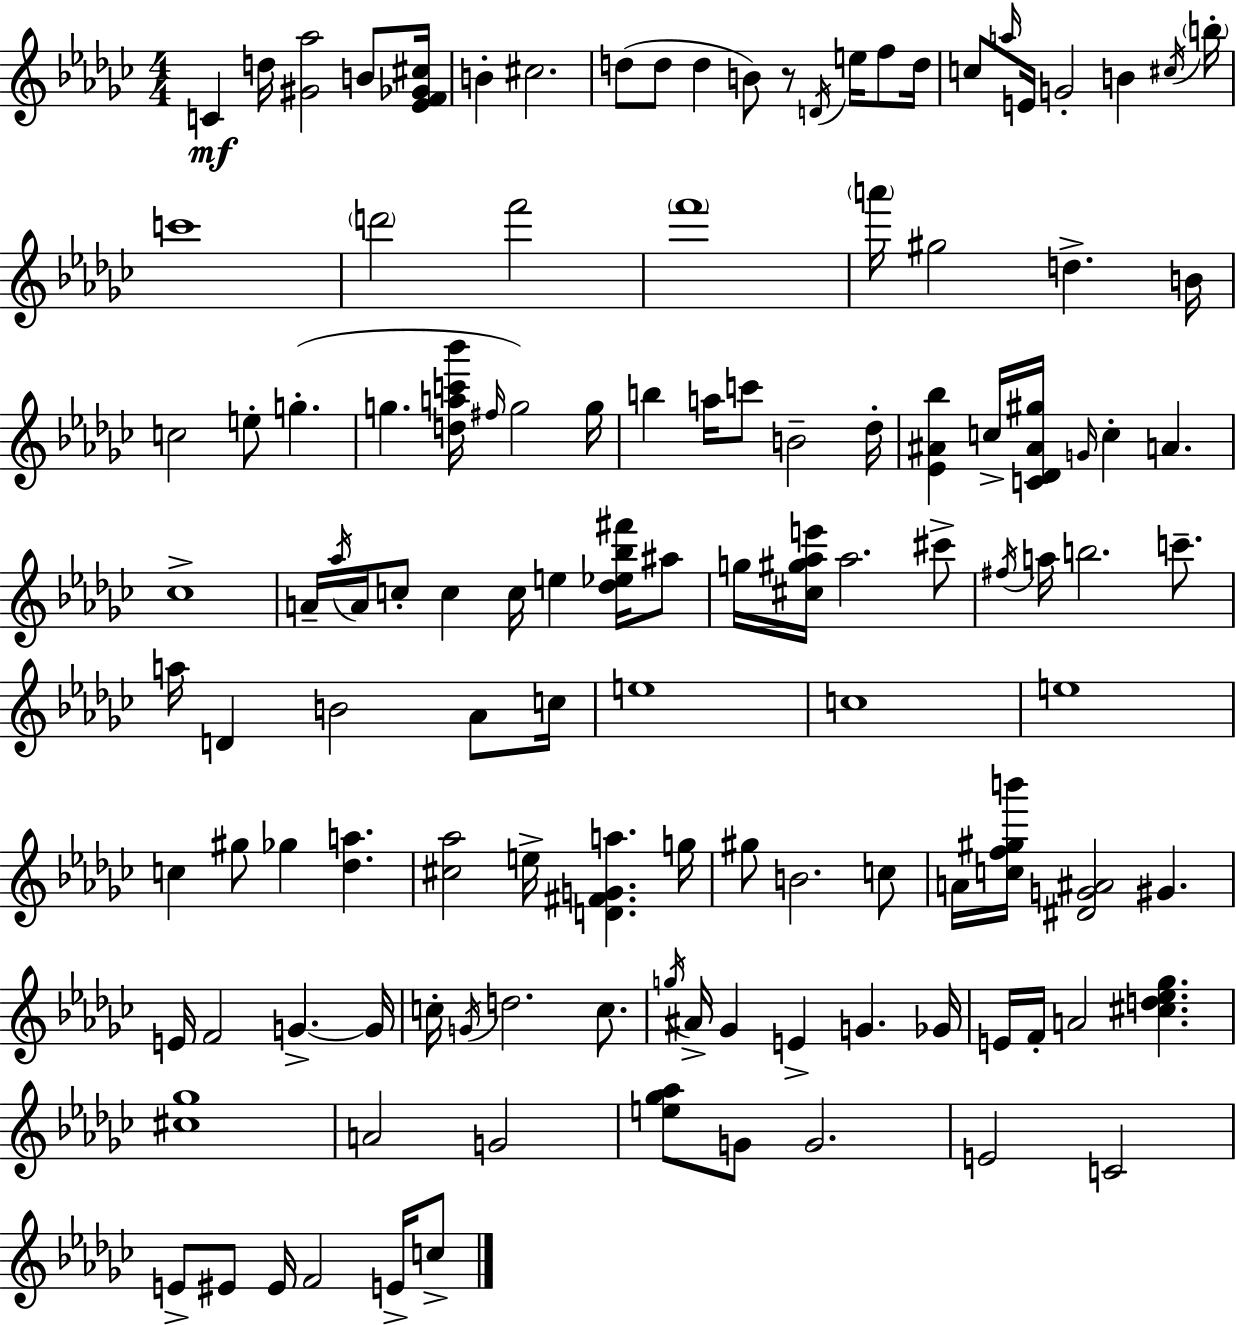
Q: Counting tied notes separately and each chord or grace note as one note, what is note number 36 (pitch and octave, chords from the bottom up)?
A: F#5